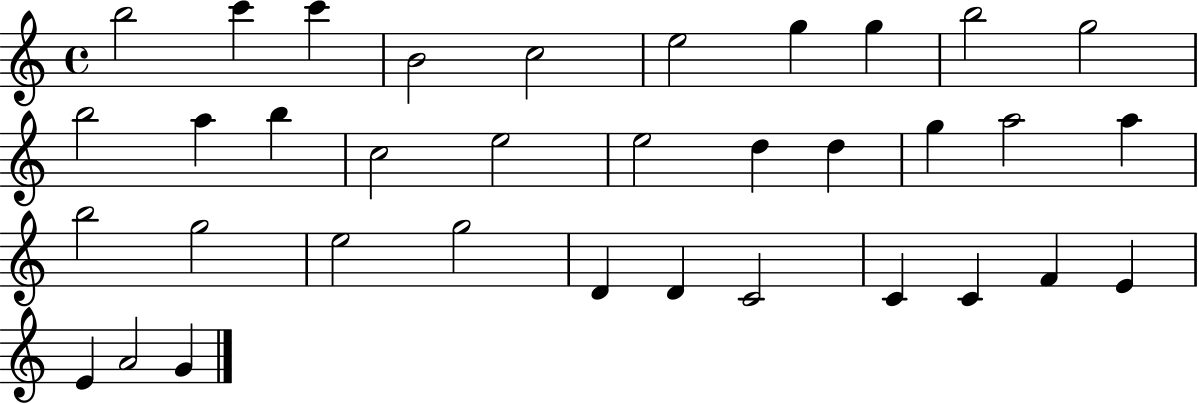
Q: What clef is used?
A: treble